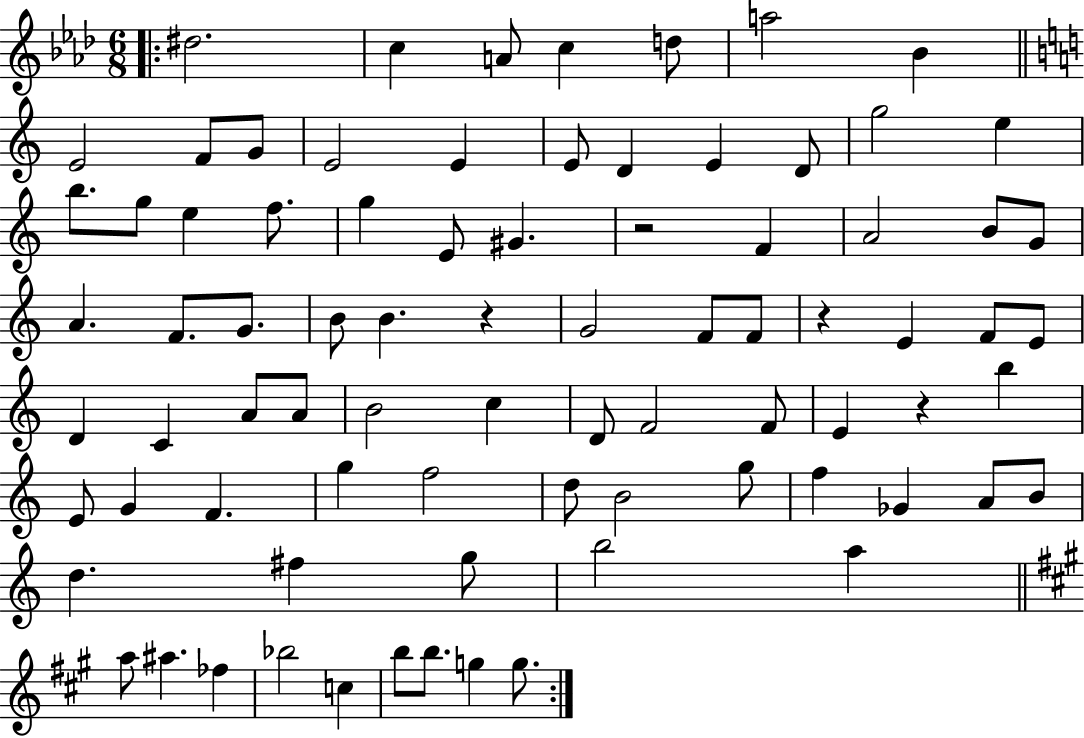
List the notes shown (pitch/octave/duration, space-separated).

D#5/h. C5/q A4/e C5/q D5/e A5/h Bb4/q E4/h F4/e G4/e E4/h E4/q E4/e D4/q E4/q D4/e G5/h E5/q B5/e. G5/e E5/q F5/e. G5/q E4/e G#4/q. R/h F4/q A4/h B4/e G4/e A4/q. F4/e. G4/e. B4/e B4/q. R/q G4/h F4/e F4/e R/q E4/q F4/e E4/e D4/q C4/q A4/e A4/e B4/h C5/q D4/e F4/h F4/e E4/q R/q B5/q E4/e G4/q F4/q. G5/q F5/h D5/e B4/h G5/e F5/q Gb4/q A4/e B4/e D5/q. F#5/q G5/e B5/h A5/q A5/e A#5/q. Fb5/q Bb5/h C5/q B5/e B5/e. G5/q G5/e.